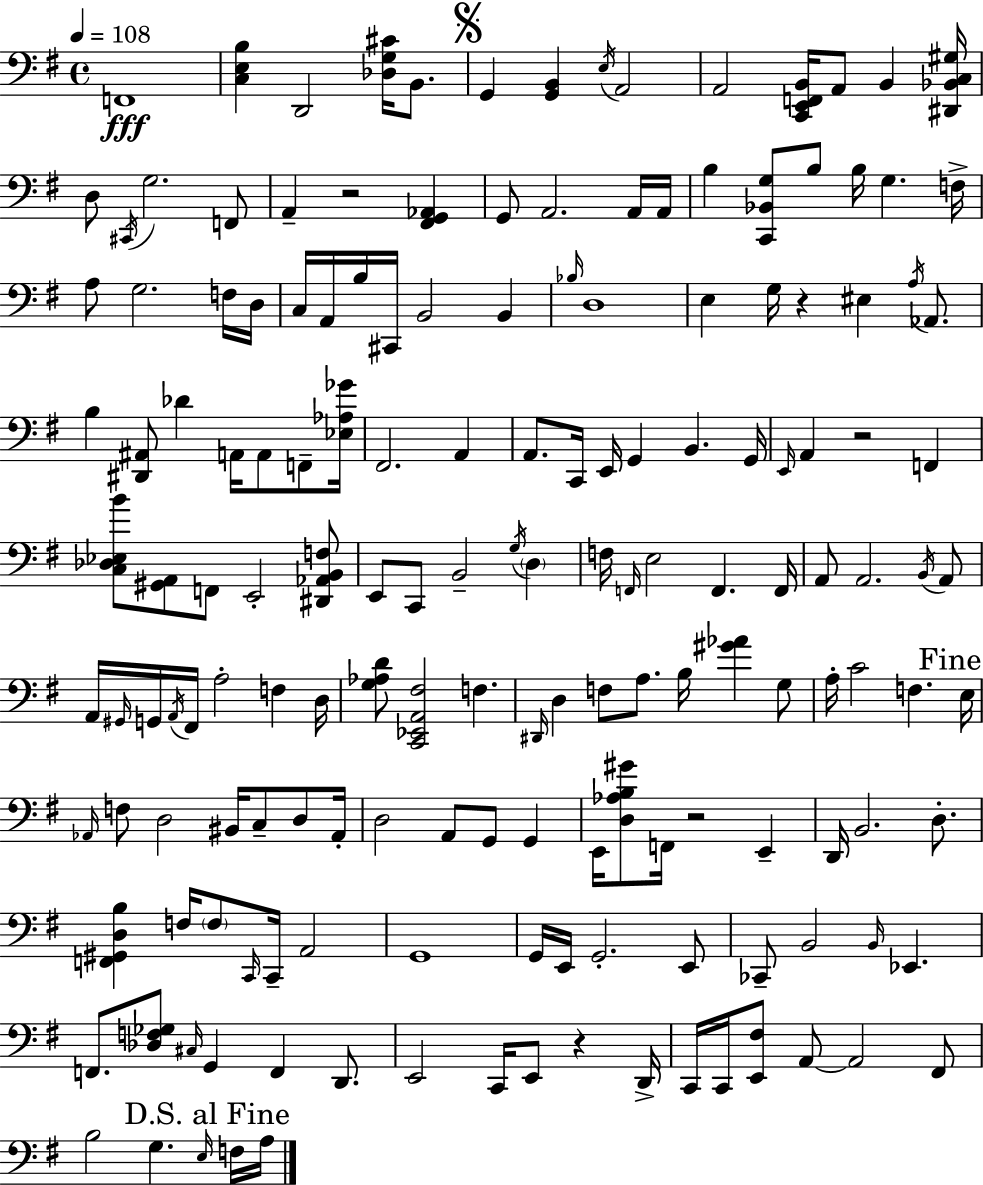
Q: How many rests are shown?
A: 5